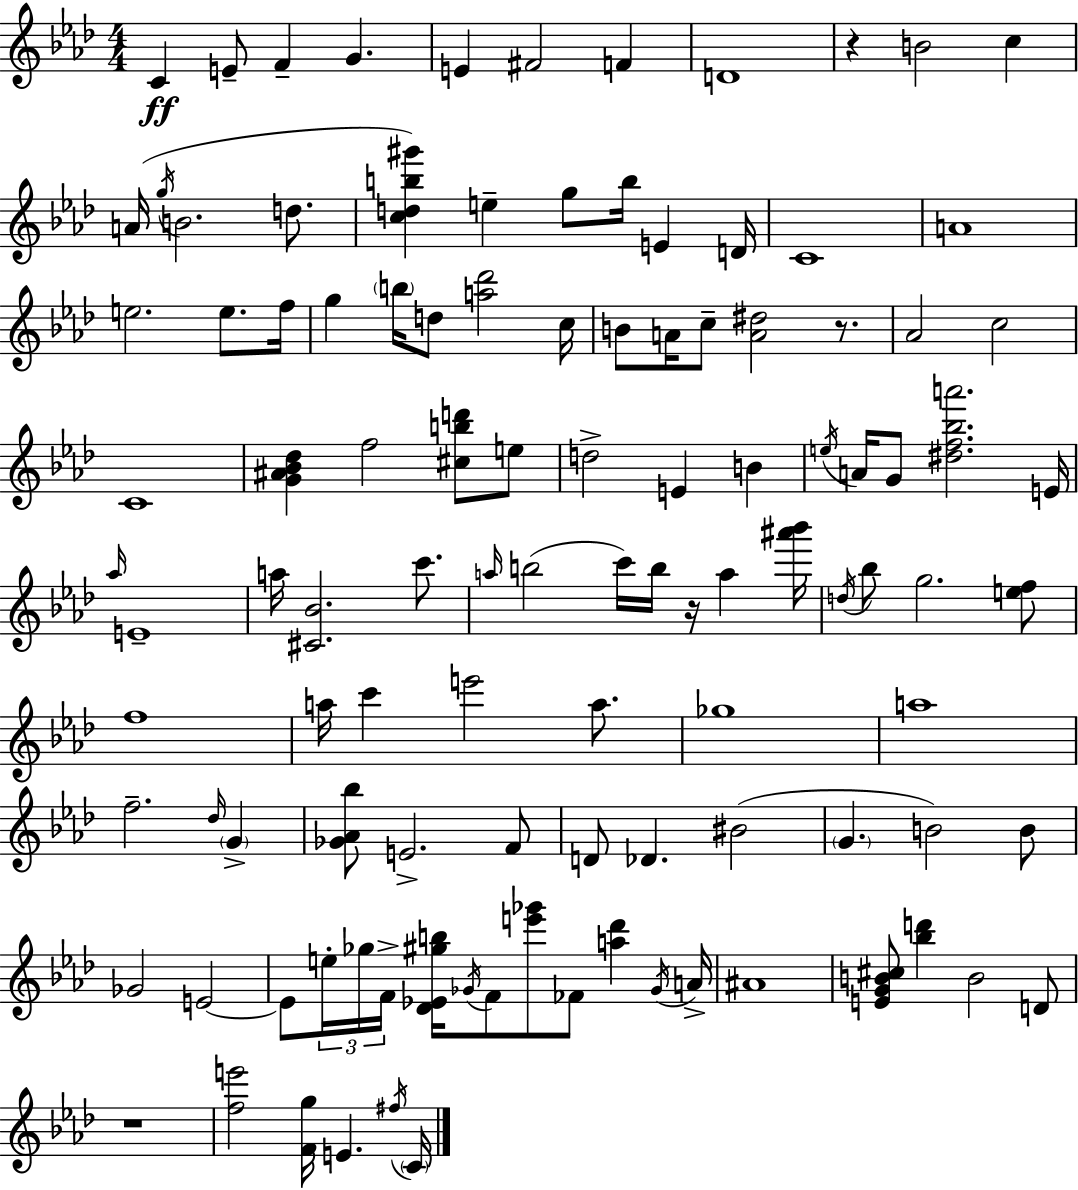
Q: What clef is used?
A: treble